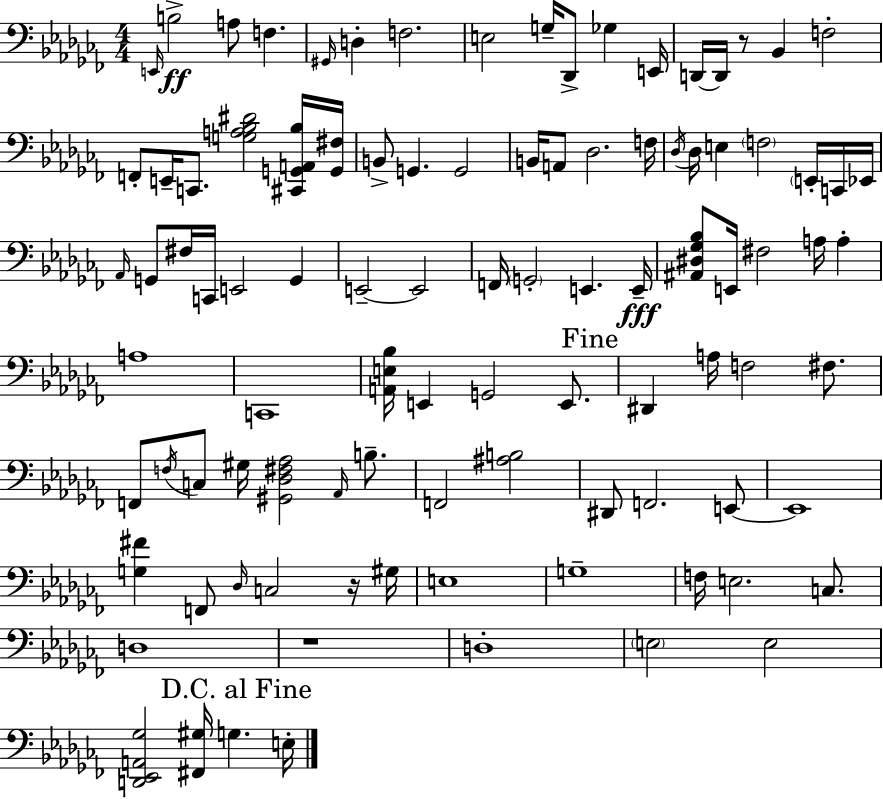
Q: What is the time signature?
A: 4/4